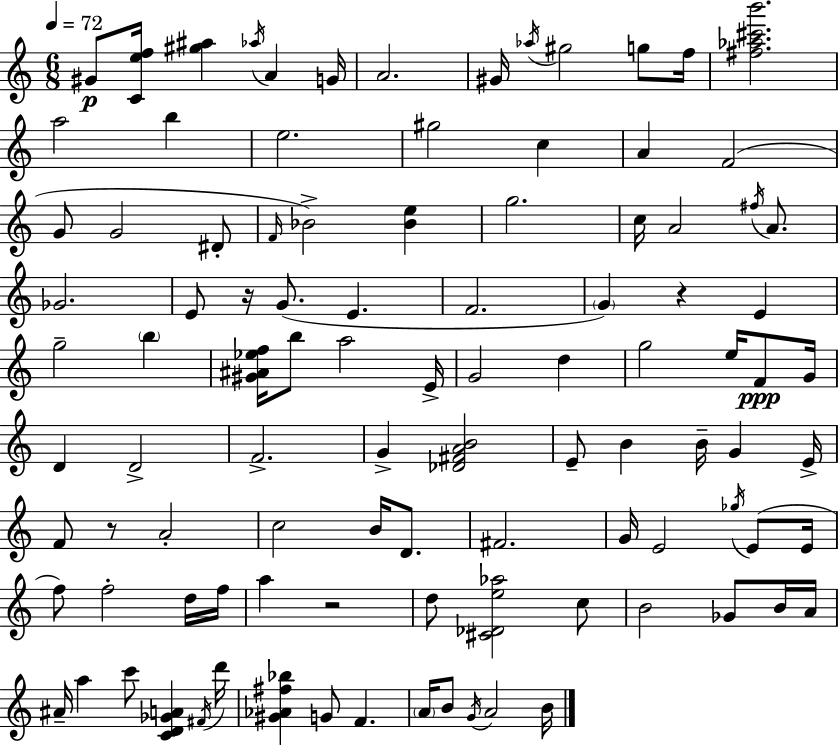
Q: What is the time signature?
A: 6/8